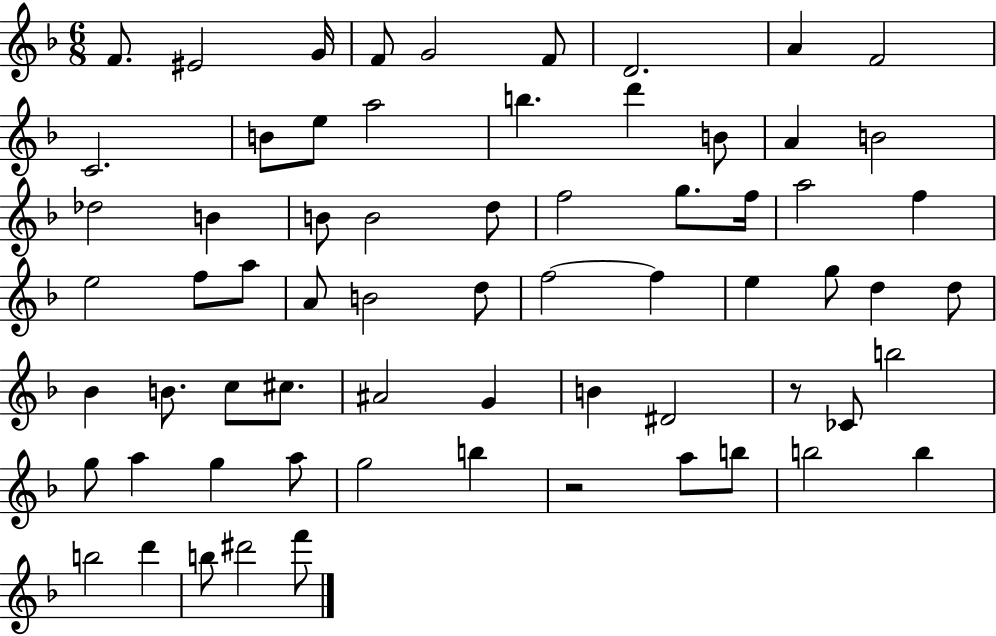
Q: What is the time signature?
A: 6/8